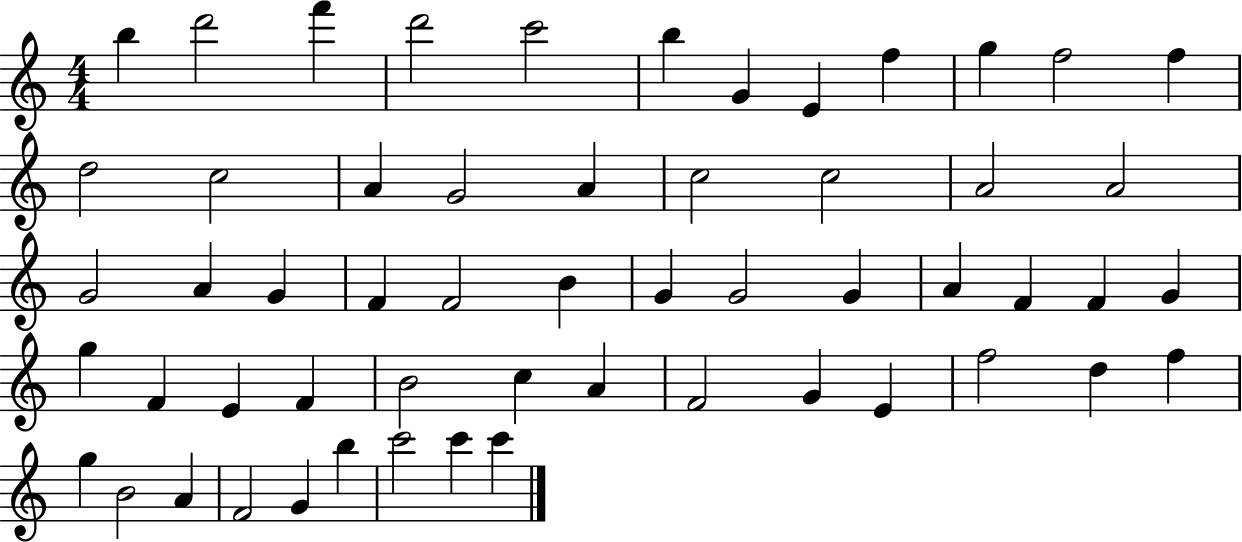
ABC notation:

X:1
T:
M:4/4
L:1/8
K:C
b2 d'4 f'2 | d'4 c'4 | b2 G2 E2 f2 | g2 f4 f2 |
d4 c4 | A2 G4 A2 | c4 c4 | A4 A4 |
G4 A2 G2 | F2 F4 B2 | G2 G4 G2 | A2 F2 F2 G2 |
g2 F2 E2 F2 | B4 c2 A2 | F4 G2 E2 | f4 d2 f2 |
g2 B4 A2 | F4 G2 b2 | c'4 c'2 c'2 |]